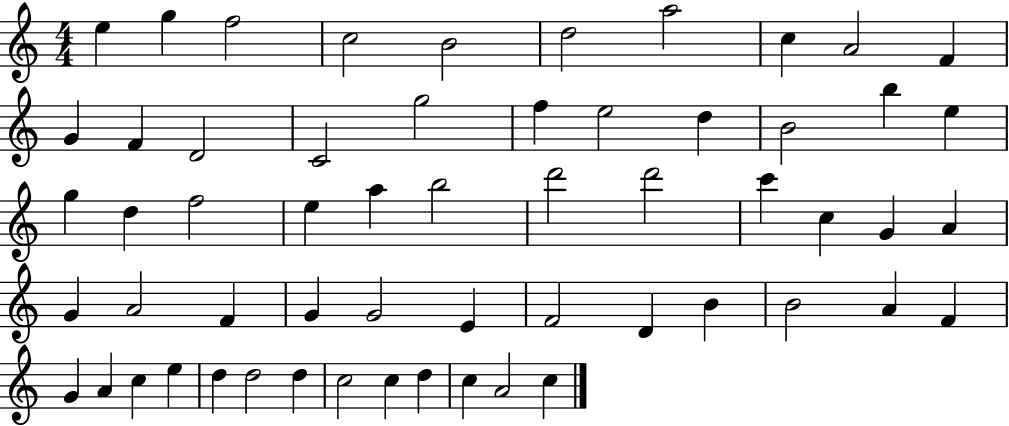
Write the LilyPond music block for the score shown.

{
  \clef treble
  \numericTimeSignature
  \time 4/4
  \key c \major
  e''4 g''4 f''2 | c''2 b'2 | d''2 a''2 | c''4 a'2 f'4 | \break g'4 f'4 d'2 | c'2 g''2 | f''4 e''2 d''4 | b'2 b''4 e''4 | \break g''4 d''4 f''2 | e''4 a''4 b''2 | d'''2 d'''2 | c'''4 c''4 g'4 a'4 | \break g'4 a'2 f'4 | g'4 g'2 e'4 | f'2 d'4 b'4 | b'2 a'4 f'4 | \break g'4 a'4 c''4 e''4 | d''4 d''2 d''4 | c''2 c''4 d''4 | c''4 a'2 c''4 | \break \bar "|."
}